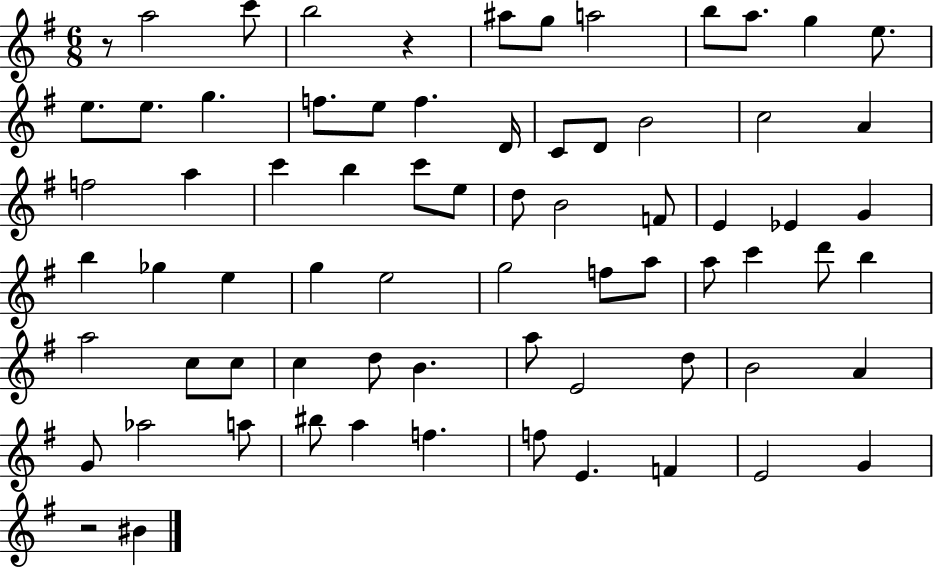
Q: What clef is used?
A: treble